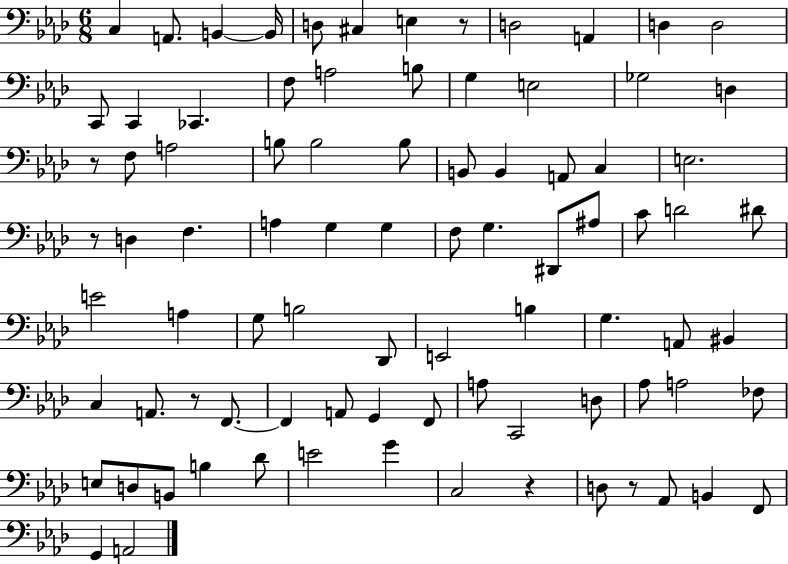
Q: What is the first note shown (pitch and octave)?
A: C3